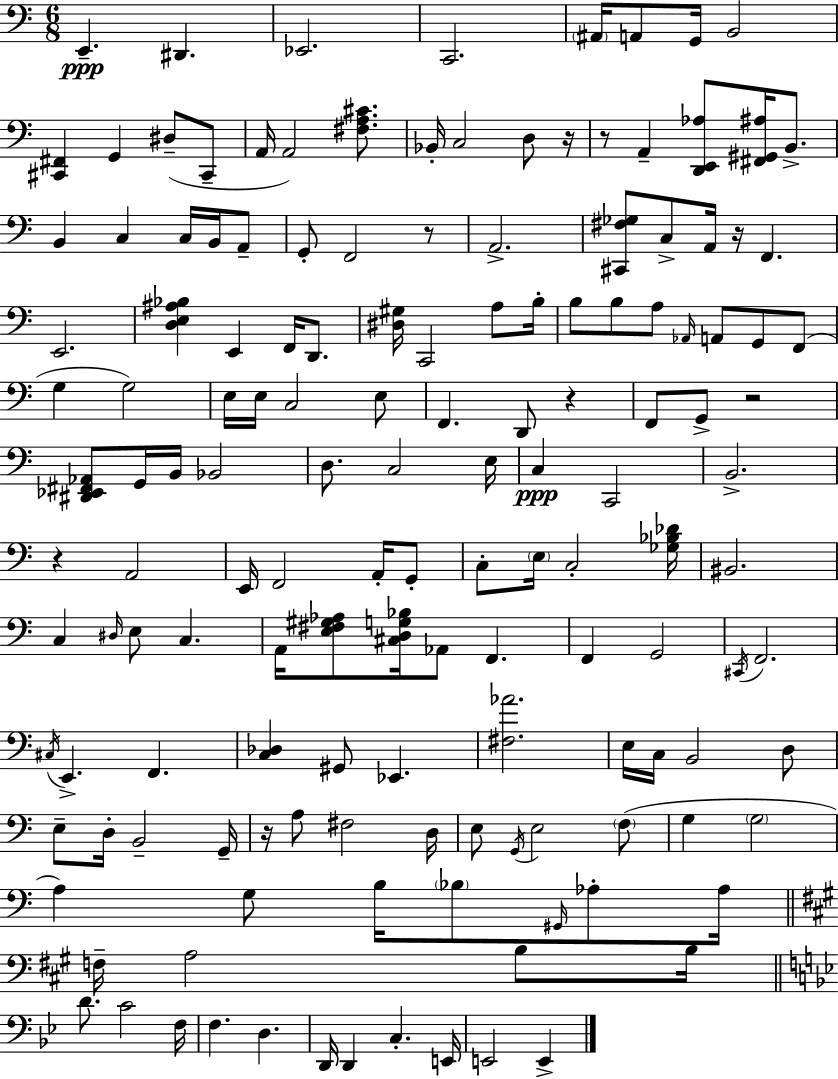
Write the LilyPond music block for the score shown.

{
  \clef bass
  \numericTimeSignature
  \time 6/8
  \key c \major
  e,4.--\ppp dis,4. | ees,2. | c,2. | \parenthesize ais,16 a,8 g,16 b,2 | \break <cis, fis,>4 g,4 dis8--( cis,8-- | a,16 a,2) <fis a cis'>8. | bes,16-. c2 d8 r16 | r8 a,4-- <d, e, aes>8 <fis, gis, ais>16 b,8.-> | \break b,4 c4 c16 b,16 a,8-- | g,8-. f,2 r8 | a,2.-> | <cis, fis ges>8 c8-> a,16 r16 f,4. | \break e,2. | <d e ais bes>4 e,4 f,16 d,8. | <dis gis>16 c,2 a8 b16-. | b8 b8 a8 \grace { aes,16 } a,8 g,8 f,8( | \break g4 g2) | e16 e16 c2 e8 | f,4. d,8 r4 | f,8 g,8-> r2 | \break <dis, ees, fis, aes,>8 g,16 b,16 bes,2 | d8. c2 e16 | c4\ppp c,2 | b,2.-> | \break r4 a,2 | e,16 f,2 a,16-. g,8-. | c8-. \parenthesize e16 c2-. <ges bes des'>16 | bis,2. | \break c4 \grace { dis16 } e8 c4. | a,16 <e fis gis aes>8 <cis d g bes>16 aes,8 f,4. | f,4 g,2 | \acciaccatura { cis,16 } f,2. | \break \acciaccatura { cis16 } e,4.-> f,4. | <c des>4 gis,8 ees,4. | <fis aes'>2. | e16 c16 b,2 d8 | \break e8-- d16-. b,2-- g,16-- | r16 a8 fis2 d16 | e8 \acciaccatura { g,16 } e2 \parenthesize f8( | g4 \parenthesize g2 | \break a4) g8 b16 \parenthesize bes8 \grace { gis,16 } aes8-. aes16 | \bar "||" \break \key a \major f16-- a2 b8 b16 | \bar "||" \break \key bes \major d'8. c'2 f16 | f4. d4. | d,16 d,4 c4.-. e,16 | e,2 e,4-> | \break \bar "|."
}